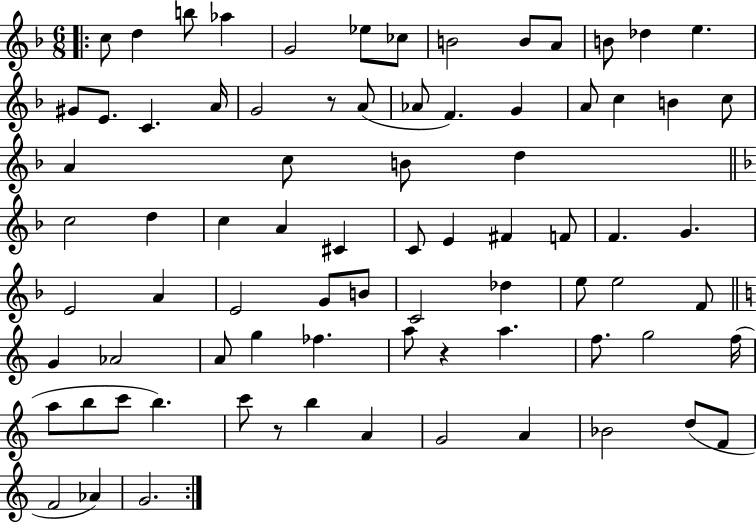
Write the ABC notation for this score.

X:1
T:
M:6/8
L:1/8
K:F
|: c d2 =b _a2 | G4 _e _c | =B4 =B A | =B _d2 e3 |
^G E3/2 C3 A/2 | G4 z (A | _A F3) G2 | A c2 =B2 c |
A2 c =B d2 ||
K:F
c4 d2 | c2 A2 ^C2 | C E2 ^F2 =F | F3 G3 |
E4 A2 | E4 G =B | C4 _d2 | e e4 F ||
K:C
G2 _A4 | A g2 _f3 | a z2 a3 | f3/2 g4 (f/2 |
a b c' b3) | c' z b2 A2 | G4 A2 | _B4 (d F |
F4 _A2) | G6 :|